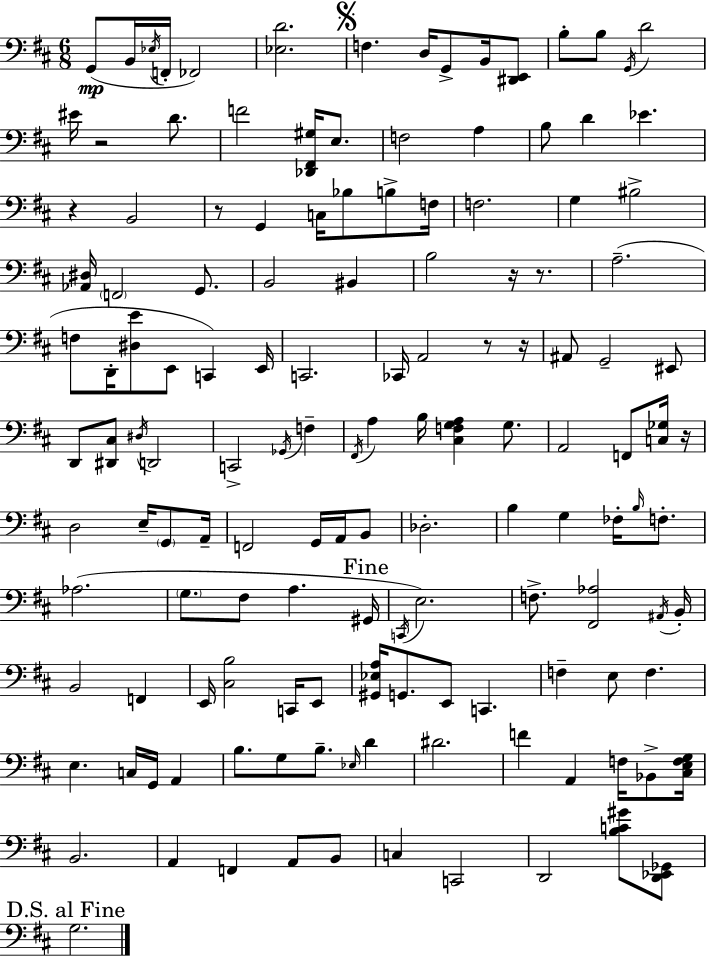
X:1
T:
M:6/8
L:1/8
K:D clef=bass
(!mp!G,, B,,/2 {/_E,/2} .=F,,/2 _F,,4) | [_E,D]6 !segno!| =F,3 D,/2 !accent!G,, B,,/2 [^D,,E,,] | .B, B, {/G,,/2} D4 |
^E/2 z4 D3/2 | =F4 [_D,,^F,,^G,]/2 E,3/2 | =F,4 A,2 | B, D2 _E3 |
z2 B,,4 | z G,,2 =C,/2 _B, !accent!=B, =F,/2 | =F,6 | G,2 !accent!^B,4 |
[_A,,^D,]/2 =F,,4 G,,3/2 | B,,4 ^B,,2 | B,4 z/2 z3/2 | (!tenuto!A,6 |
=F, .D,,/2 [^D,E] E,, =C,,2) E,,/2 | =C,,6 | _C,,/2 A,,4 z z/2 | ^A,, !tenuto!G,,4 ^E,, |
D,, [^D,,C,] {/^D,/2} =D,,4 | !accent!=C,,4 {/_G,,/2} !tenuto!=F,2 | {/F,,/2} A,2 B,/2 [C,=F,G,A,]2 G,3/2 | A,,4 =F,, [=C,_G,]/2 z/2 |
D,4 !tenuto!E,/2 G,, !tenuto!A,,/2 | =F,,4 G,,/2 A,,/2 B,, | ._D,6 | B,2 G,2 ._F,/2 {B,/2} .=F,3/2 |
(_A,6 | G,3/2 F, A,3 ^G,,/2 "^Fine"| {/=C,,/2} E,6) | !accent!=F,3/2 [^F,,_A,]4 {/^A,,/2} .B,,/2 |
B,,4 =F,,2 | E,,/2 [C,B,]4 =C,,/2 E,, | [^G,,_E,A,]/2 =G,,3/2 =E,, =C,,3 | !tenuto!=F,2 E, =F,3 |
E,3 =C,/2 G,,/2 A,,2 | B,3/2 G, !tenuto!B,3/2 {_E,/2} D2 | ^D6 | =F2 A,,2 =F,/2 !accent!_B,, [C,E,=F,G,]/2 |
B,,6 | A,,2 =F,,2 A,, B,, | =C,2 =C,,4 | D,,4 [B,=C^G] [D,,_E,,_G,,] |
G,6 "^D.S. al Fine"|]